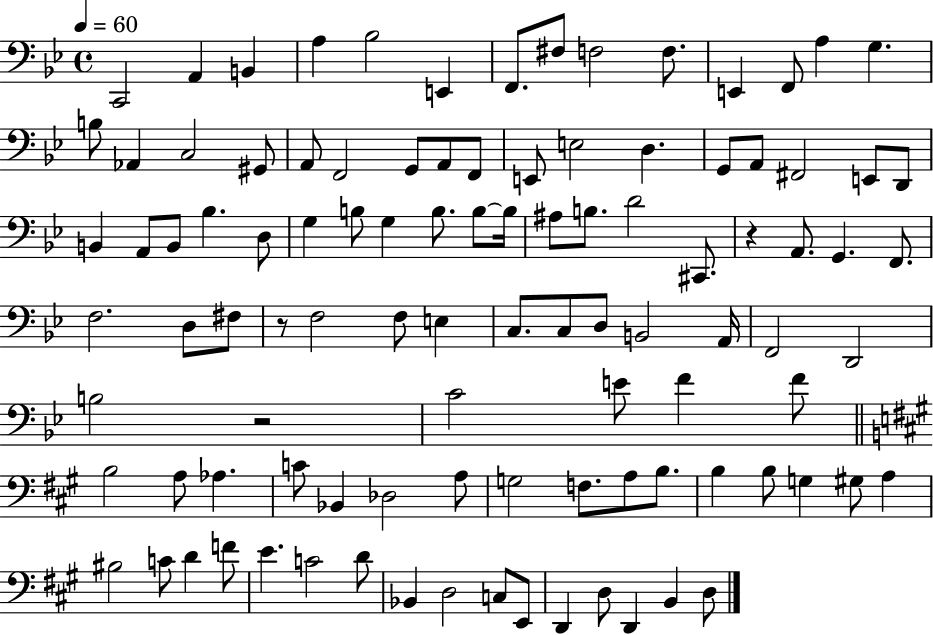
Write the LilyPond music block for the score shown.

{
  \clef bass
  \time 4/4
  \defaultTimeSignature
  \key bes \major
  \tempo 4 = 60
  c,2 a,4 b,4 | a4 bes2 e,4 | f,8. fis8 f2 f8. | e,4 f,8 a4 g4. | \break b8 aes,4 c2 gis,8 | a,8 f,2 g,8 a,8 f,8 | e,8 e2 d4. | g,8 a,8 fis,2 e,8 d,8 | \break b,4 a,8 b,8 bes4. d8 | g4 b8 g4 b8. b8~ b16 | ais8 b8. d'2 cis,8. | r4 a,8. g,4. f,8. | \break f2. d8 fis8 | r8 f2 f8 e4 | c8. c8 d8 b,2 a,16 | f,2 d,2 | \break b2 r2 | c'2 e'8 f'4 f'8 | \bar "||" \break \key a \major b2 a8 aes4. | c'8 bes,4 des2 a8 | g2 f8. a8 b8. | b4 b8 g4 gis8 a4 | \break bis2 c'8 d'4 f'8 | e'4. c'2 d'8 | bes,4 d2 c8 e,8 | d,4 d8 d,4 b,4 d8 | \break \bar "|."
}